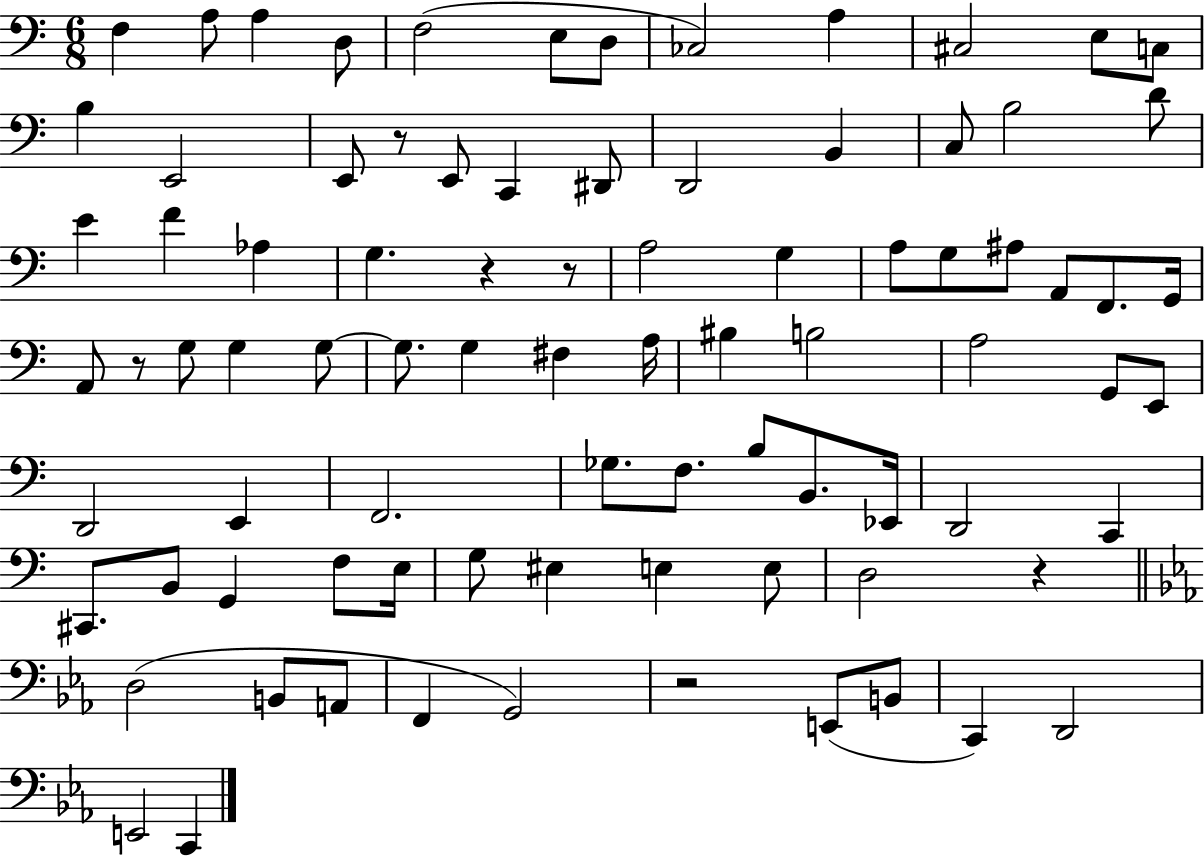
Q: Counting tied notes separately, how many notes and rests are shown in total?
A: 85